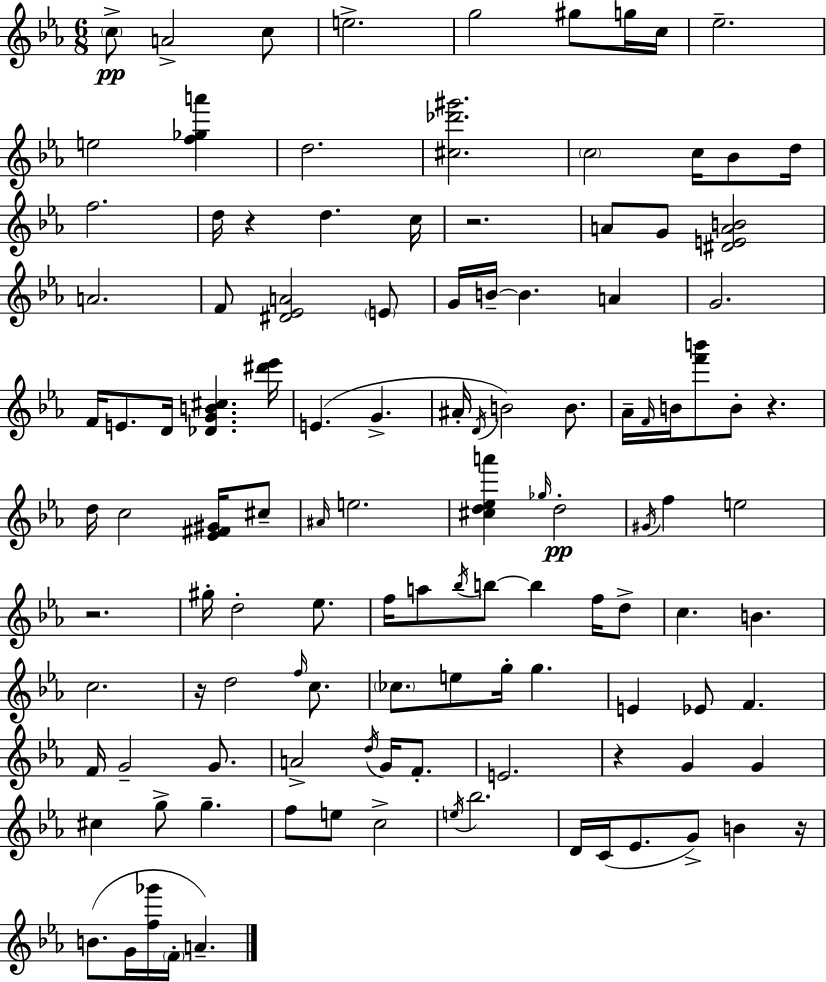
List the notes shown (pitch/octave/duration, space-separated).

C5/e A4/h C5/e E5/h. G5/h G#5/e G5/s C5/s Eb5/h. E5/h [F5,Gb5,A6]/q D5/h. [C#5,Db6,G#6]/h. C5/h C5/s Bb4/e D5/s F5/h. D5/s R/q D5/q. C5/s R/h. A4/e G4/e [D#4,E4,A4,B4]/h A4/h. F4/e [D#4,Eb4,A4]/h E4/e G4/s B4/s B4/q. A4/q G4/h. F4/s E4/e. D4/s [Db4,G4,B4,C#5]/q. [D#6,Eb6]/s E4/q. G4/q. A#4/s {D4/s} B4/h B4/e. Ab4/s {F4/s} B4/s [F6,B6]/e B4/e R/q. D5/s C5/h [Eb4,F#4,G#4]/s C#5/e {A#4/s} E5/h. [C#5,D5,Eb5,A6]/q {Gb5/s} D5/h {G#4/s} F5/q E5/h R/h. G#5/s D5/h Eb5/e. F5/s A5/e {Bb5/s} B5/e B5/q F5/s D5/e C5/q. B4/q. C5/h. R/s D5/h {F5/s} C5/e. Cb5/e. E5/e G5/s G5/q. E4/q Eb4/e F4/q. F4/s G4/h G4/e. A4/h {D5/s} G4/s F4/e. E4/h. R/q G4/q G4/q C#5/q G5/e G5/q. F5/e E5/e C5/h {E5/s} Bb5/h. D4/s C4/s Eb4/e. G4/e B4/q R/s B4/e. G4/s [F5,Gb6]/s F4/s A4/q.